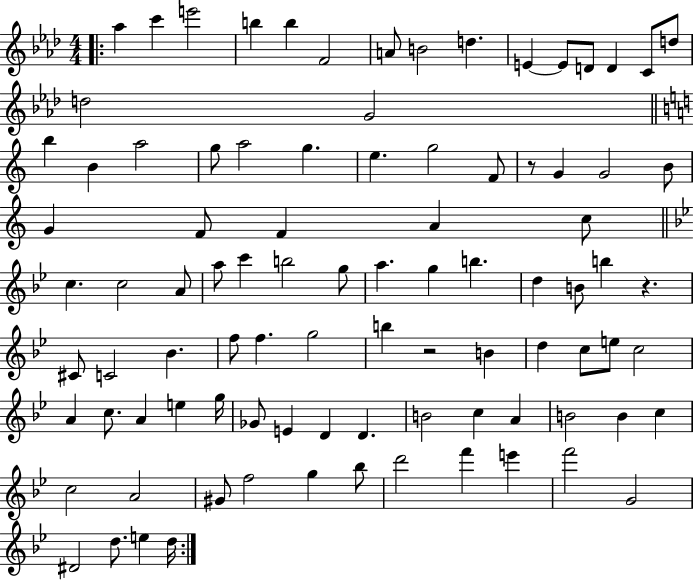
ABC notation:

X:1
T:
M:4/4
L:1/8
K:Ab
|: a2 c'2 =e'4 | =b2 =b2 F4 | =A =B4 =d3 | =E2- =E =D =D2 C =d |
=d4 G4 ||
K:C
b2 B2 a4 | g a4 g3 | e3 g4 F | z G2 G4 B |
G2 F F2 A2 c ||
K:Bb
c3 c4 A | a c'2 =b4 g | a3 g2 =b3 | d2 =B =b2 z3 |
^C =C4 B3 | f f3 g4 | =b2 z4 =B2 | d2 c =e c4 |
A2 c3/2 A2 =e2 g/2 | _G =E2 D2 D3 | =B4 c2 A2 | =B4 =B2 c2 |
c4 A4 | ^G f4 =g2 b | d'4 f'2 =e'2 | f'4 G4 |
^D4 =d3/2 =e2 =d/2 :|